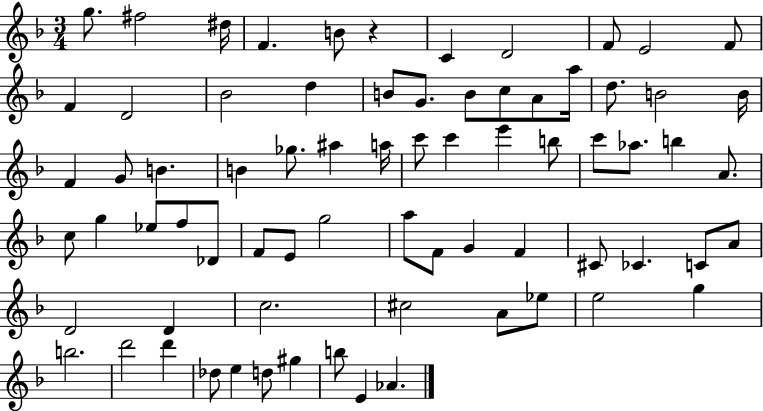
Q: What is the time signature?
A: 3/4